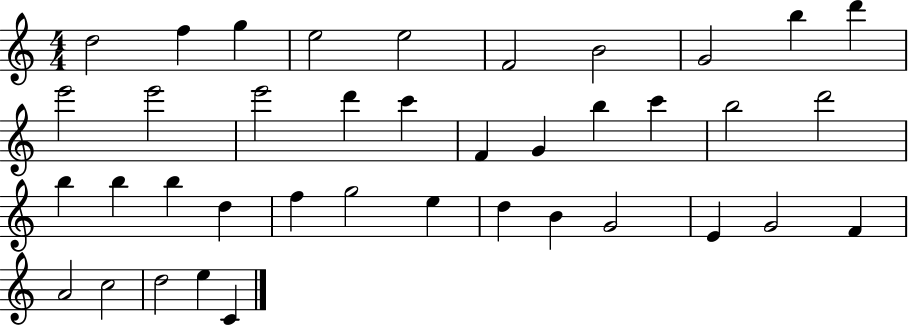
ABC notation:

X:1
T:
M:4/4
L:1/8
K:C
d4 f2 g2 | e4 e4 | F4 B4 | G4 b2 d'2 |
e'4 e'4 | e'4 d'2 c'2 | F2 G2 b2 c'2 | b4 d'4 |
b2 b2 b2 d2 | f2 g4 e2 | d2 B2 G4 | E2 G4 F2 |
A4 c4 | d4 e2 C2 |]